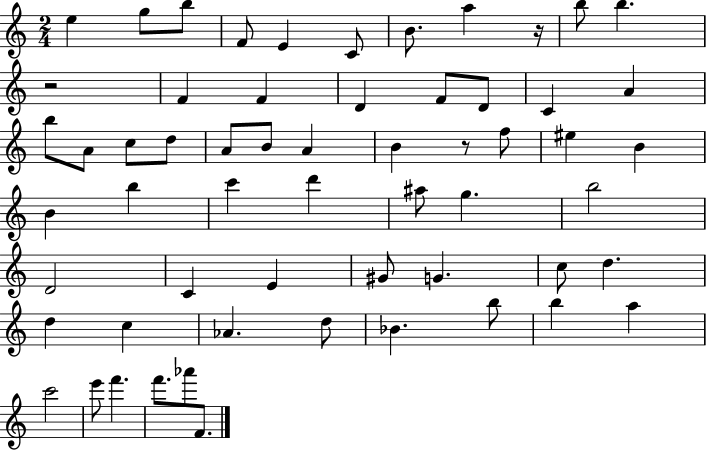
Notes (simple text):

E5/q G5/e B5/e F4/e E4/q C4/e B4/e. A5/q R/s B5/e B5/q. R/h F4/q F4/q D4/q F4/e D4/e C4/q A4/q B5/e A4/e C5/e D5/e A4/e B4/e A4/q B4/q R/e F5/e E#5/q B4/q B4/q B5/q C6/q D6/q A#5/e G5/q. B5/h D4/h C4/q E4/q G#4/e G4/q. C5/e D5/q. D5/q C5/q Ab4/q. D5/e Bb4/q. B5/e B5/q A5/q C6/h E6/e F6/q. F6/e. Ab6/e F4/e.